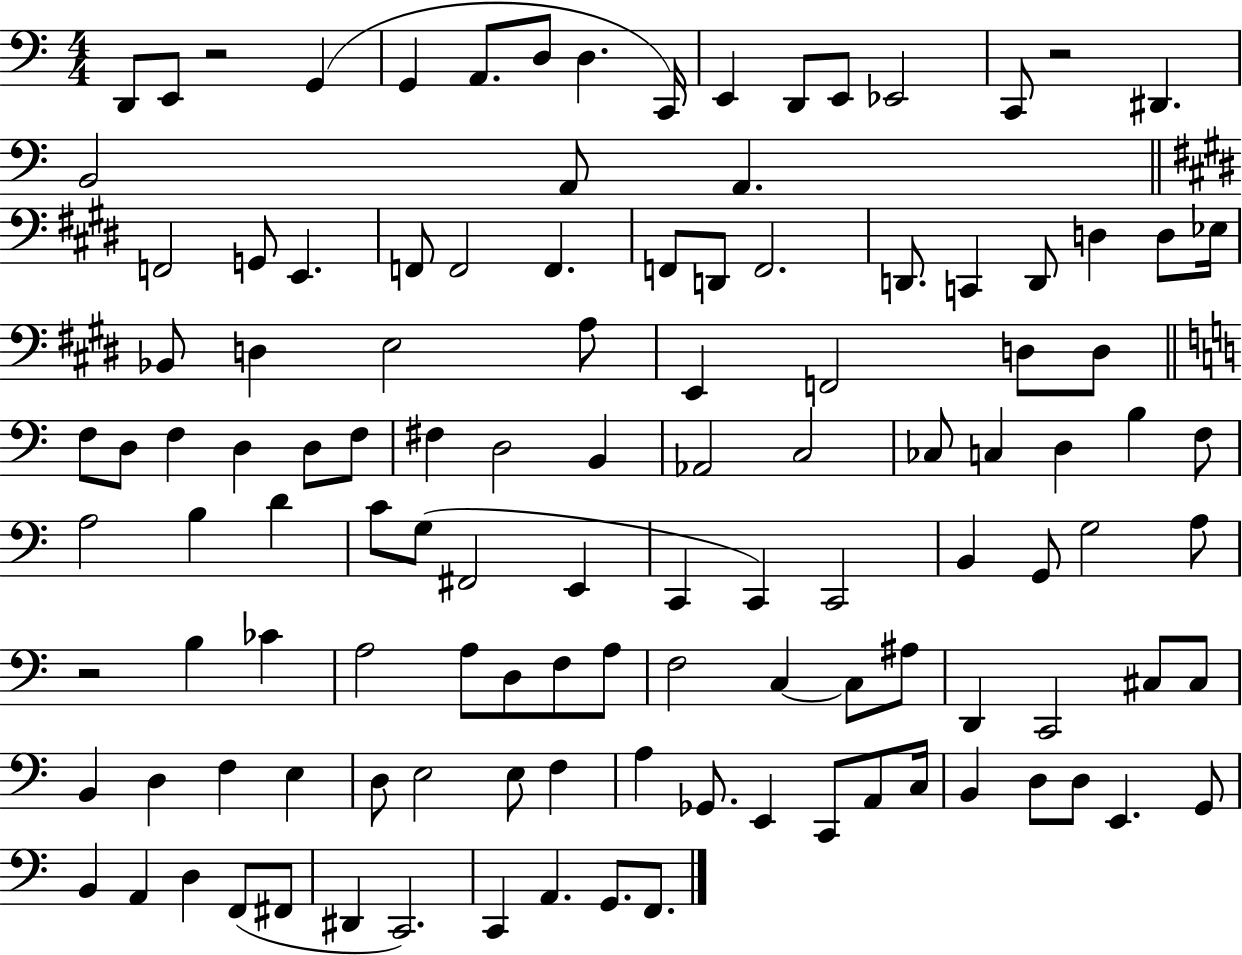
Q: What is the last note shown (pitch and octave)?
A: F2